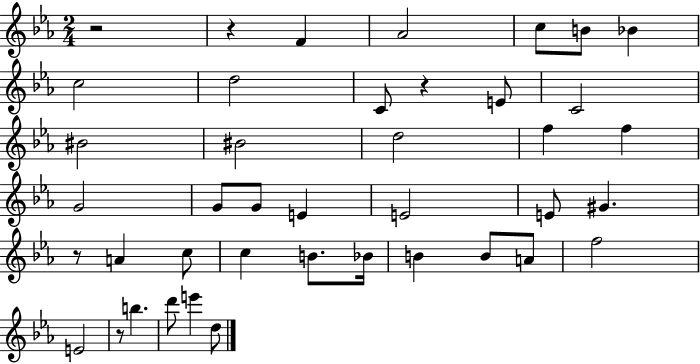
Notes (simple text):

R/h R/q F4/q Ab4/h C5/e B4/e Bb4/q C5/h D5/h C4/e R/q E4/e C4/h B#4/h B#4/h D5/h F5/q F5/q G4/h G4/e G4/e E4/q E4/h E4/e G#4/q. R/e A4/q C5/e C5/q B4/e. Bb4/s B4/q B4/e A4/e F5/h E4/h R/e B5/q. D6/e E6/q D5/e